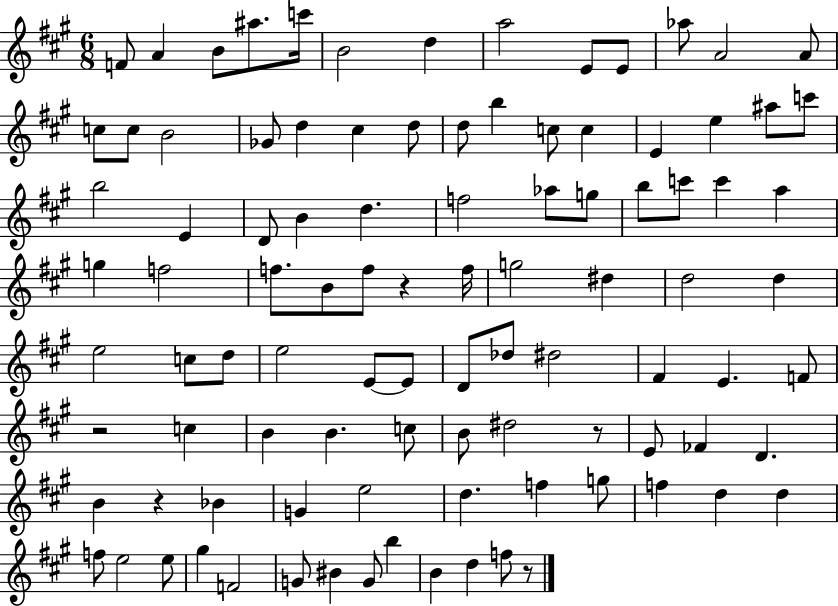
X:1
T:
M:6/8
L:1/8
K:A
=F A2 B ^a3/2 =c'/2 | B4 d2 | a4 E E | _a =A4 =A |
=c =c B4 | _G d2 c2 d | d b2 =c =c2 | E2 e2 ^a =c' |
b4 E2 | D B2 d3 | =f4 _a =g | b =c' =c'2 a2 |
=g2 =f4 | =f3/2 B =f z2 =f/2 | =g4 ^d2 | d4 d2 |
e4 =c d | e4 E- E | D _d ^d4 | F2 E3 =F |
z4 =c2 | B2 B3 =c | B ^d4 z | E _F2 D3 |
B2 z2 _B2 | =G2 e4 | d3 =f2 =g | =f2 d2 d2 |
=f e4 e | g2 =F4 | =G ^B2 =G =b2 | B2 d2 =f z |]